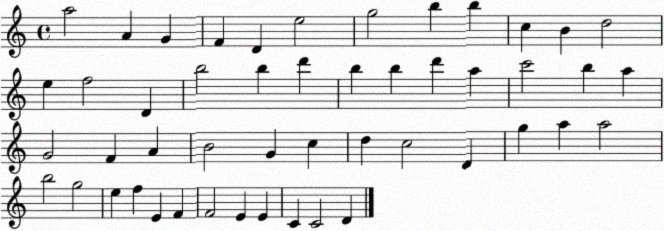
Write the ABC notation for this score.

X:1
T:
M:C
L:1/8
K:C
a4 A2 G2 | F2 D2 e4 | g4 b2 b2 | c2 B2 d4 |
e2 f4 D2 | b4 b2 d'2 | b2 b2 d'2 a2 | c'4 b2 a2 |
G4 F2 A2 | B4 G2 c2 | d2 c4 D2 | g2 a2 a4 |
b4 g4 | e2 f2 E2 F2 | F4 E2 E2 | C2 C4 D2 |]